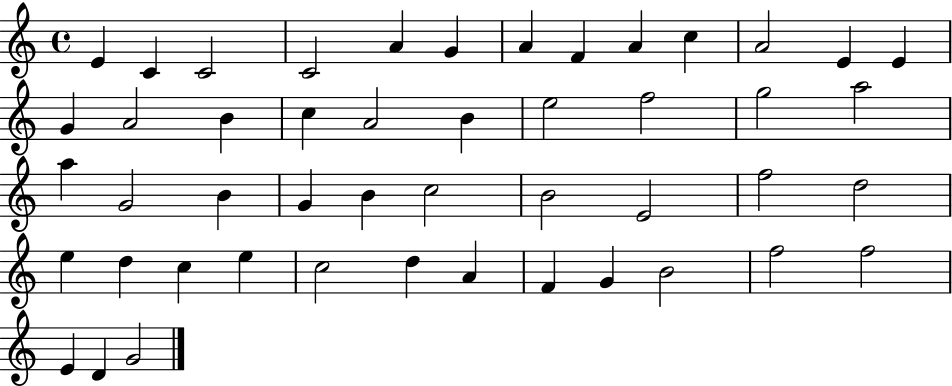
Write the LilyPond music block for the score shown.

{
  \clef treble
  \time 4/4
  \defaultTimeSignature
  \key c \major
  e'4 c'4 c'2 | c'2 a'4 g'4 | a'4 f'4 a'4 c''4 | a'2 e'4 e'4 | \break g'4 a'2 b'4 | c''4 a'2 b'4 | e''2 f''2 | g''2 a''2 | \break a''4 g'2 b'4 | g'4 b'4 c''2 | b'2 e'2 | f''2 d''2 | \break e''4 d''4 c''4 e''4 | c''2 d''4 a'4 | f'4 g'4 b'2 | f''2 f''2 | \break e'4 d'4 g'2 | \bar "|."
}